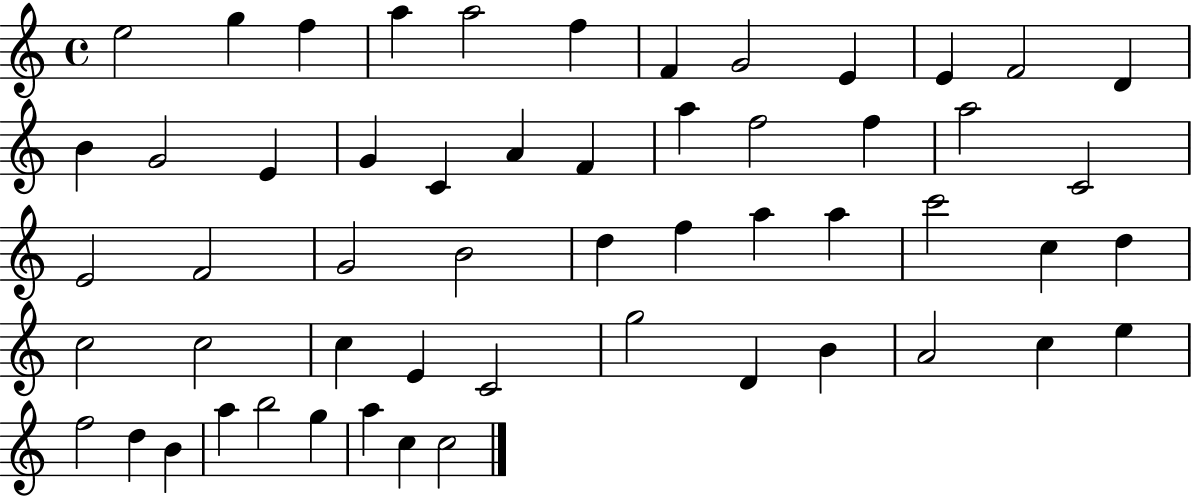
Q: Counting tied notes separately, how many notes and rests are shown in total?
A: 55